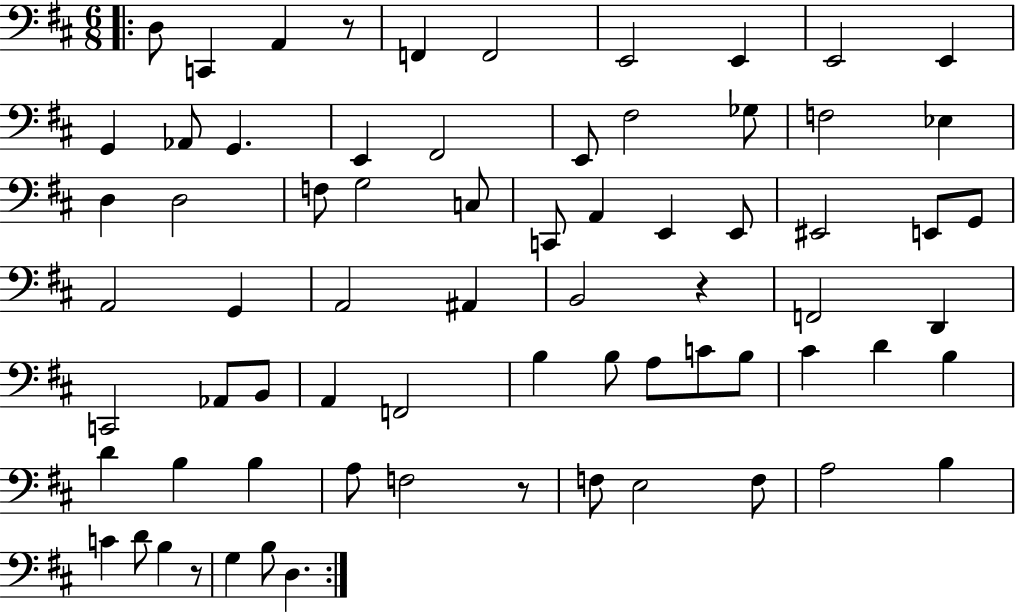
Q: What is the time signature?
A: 6/8